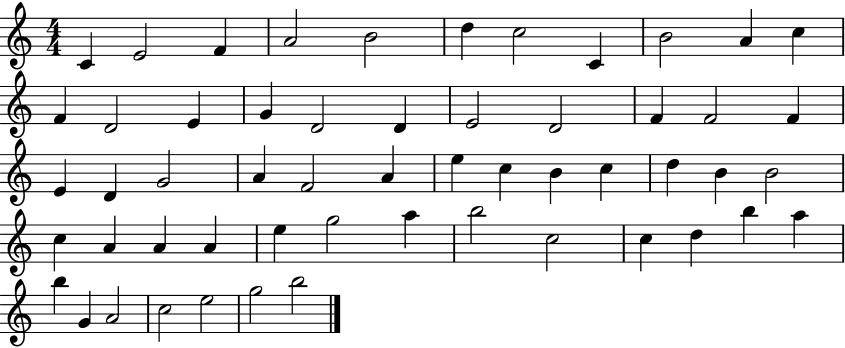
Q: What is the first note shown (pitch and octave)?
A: C4